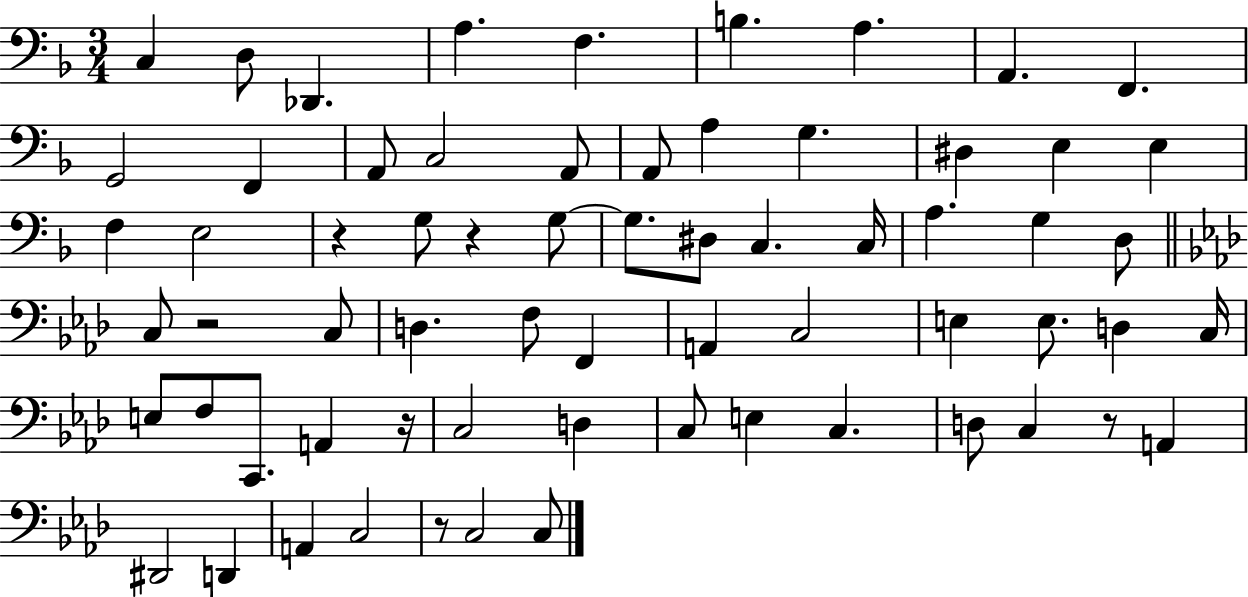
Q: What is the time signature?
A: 3/4